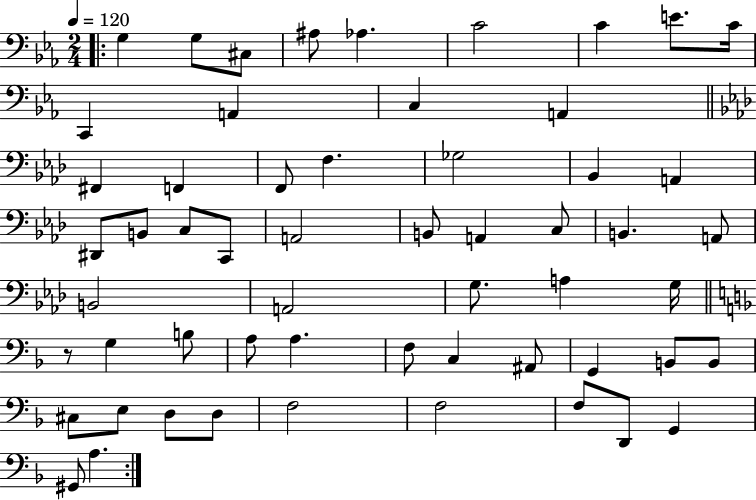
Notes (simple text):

G3/q G3/e C#3/e A#3/e Ab3/q. C4/h C4/q E4/e. C4/s C2/q A2/q C3/q A2/q F#2/q F2/q F2/e F3/q. Gb3/h Bb2/q A2/q D#2/e B2/e C3/e C2/e A2/h B2/e A2/q C3/e B2/q. A2/e B2/h A2/h G3/e. A3/q G3/s R/e G3/q B3/e A3/e A3/q. F3/e C3/q A#2/e G2/q B2/e B2/e C#3/e E3/e D3/e D3/e F3/h F3/h F3/e D2/e G2/q G#2/e A3/q.